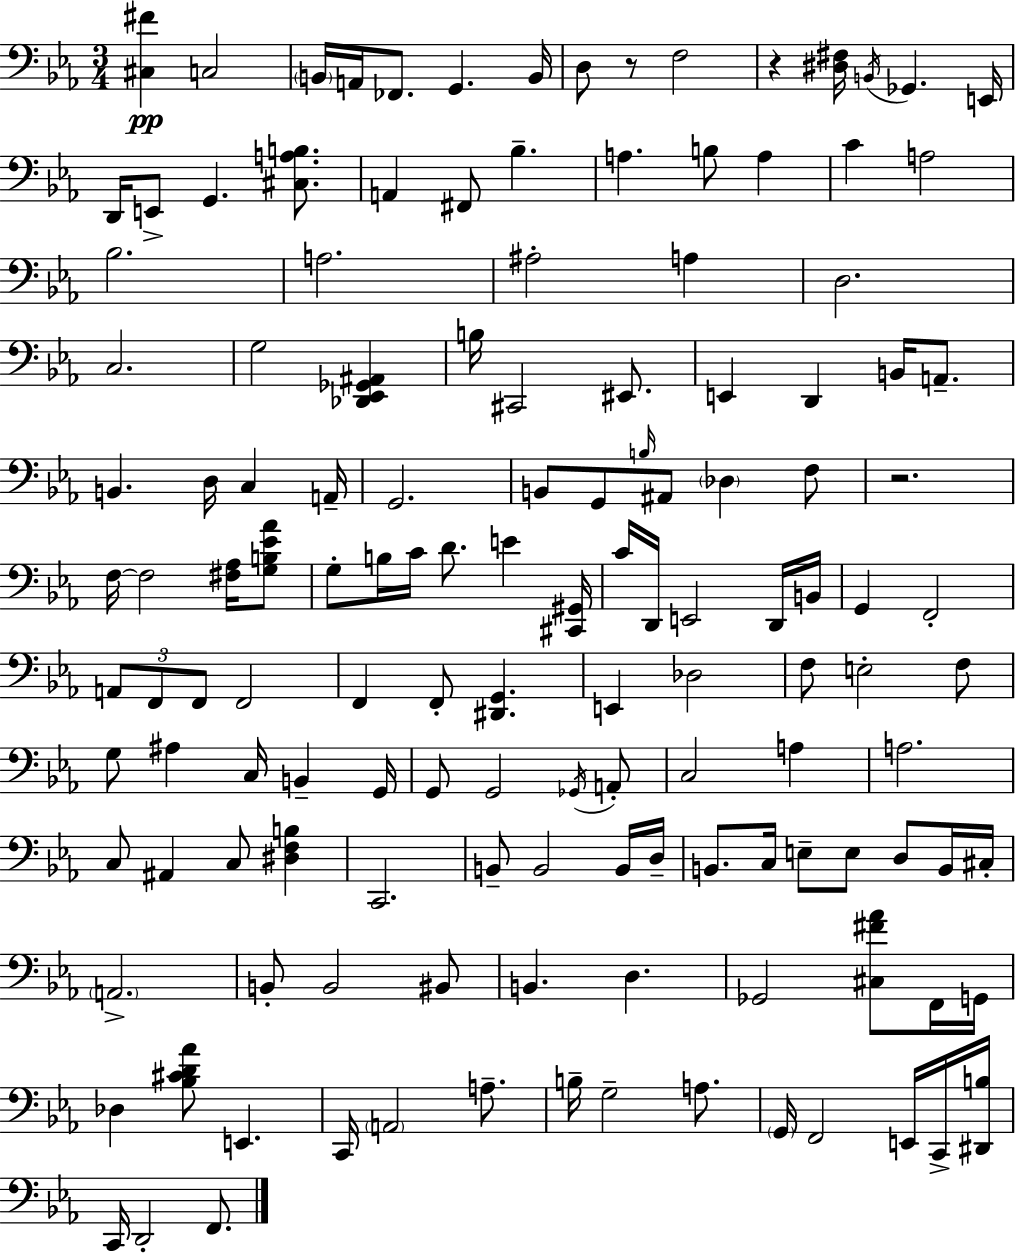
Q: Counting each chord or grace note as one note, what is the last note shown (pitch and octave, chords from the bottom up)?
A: F2